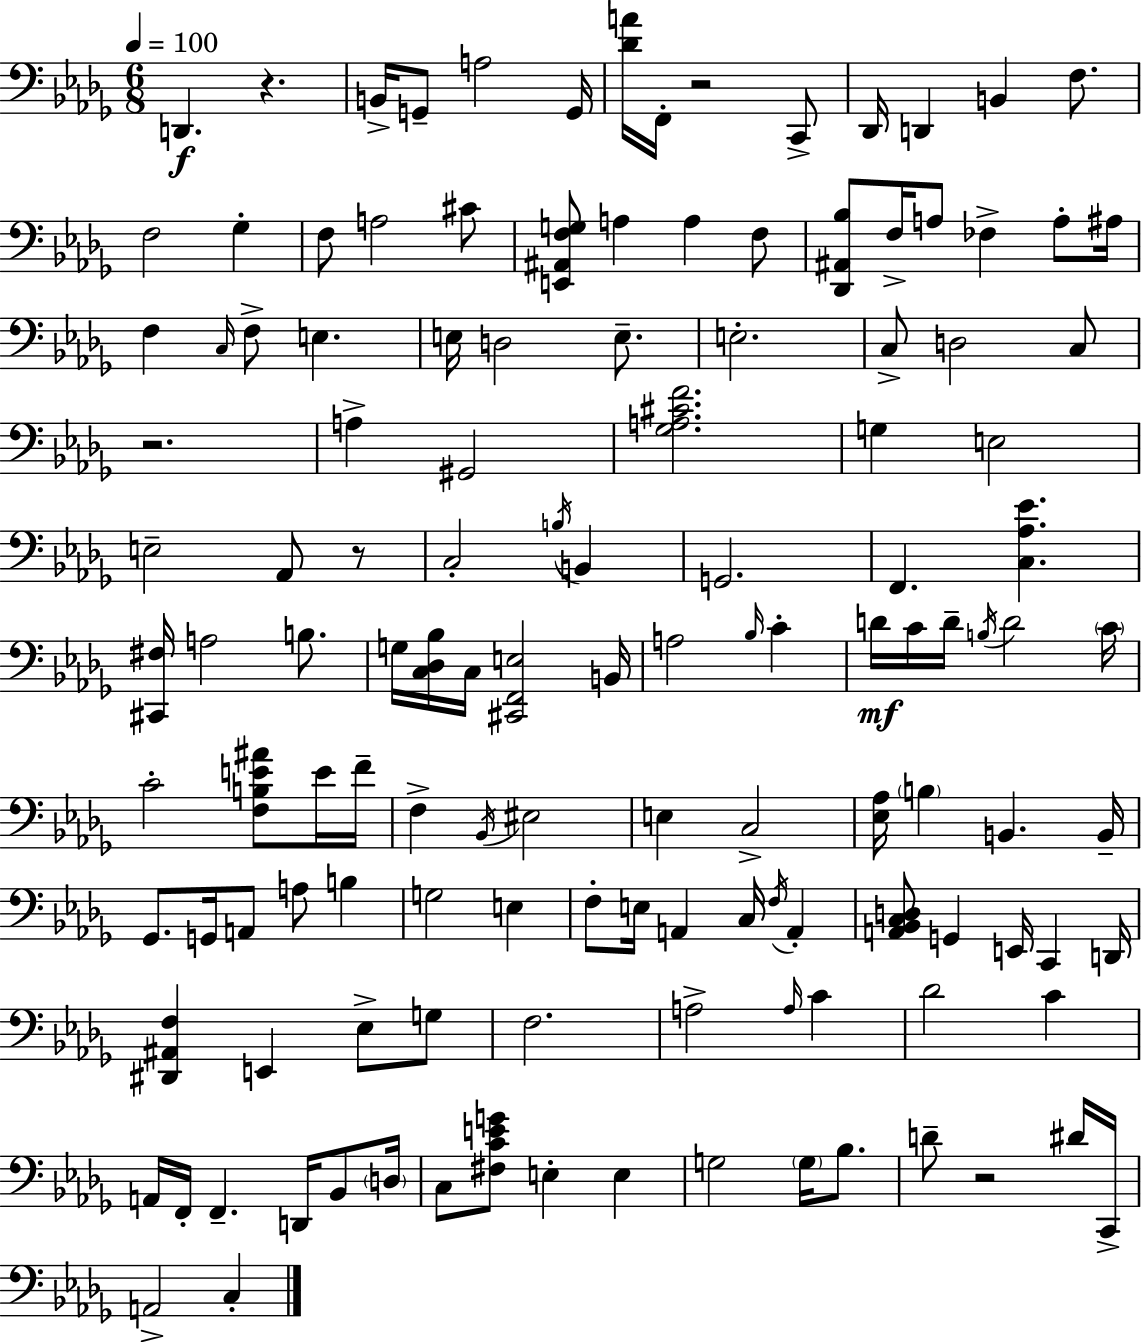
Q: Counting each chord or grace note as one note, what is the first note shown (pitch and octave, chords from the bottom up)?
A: D2